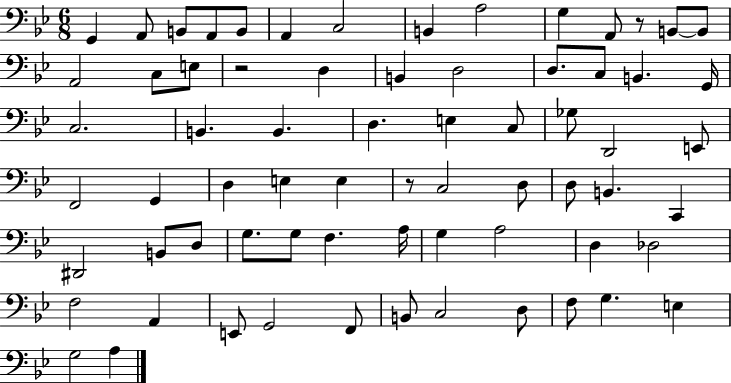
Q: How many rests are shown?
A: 3